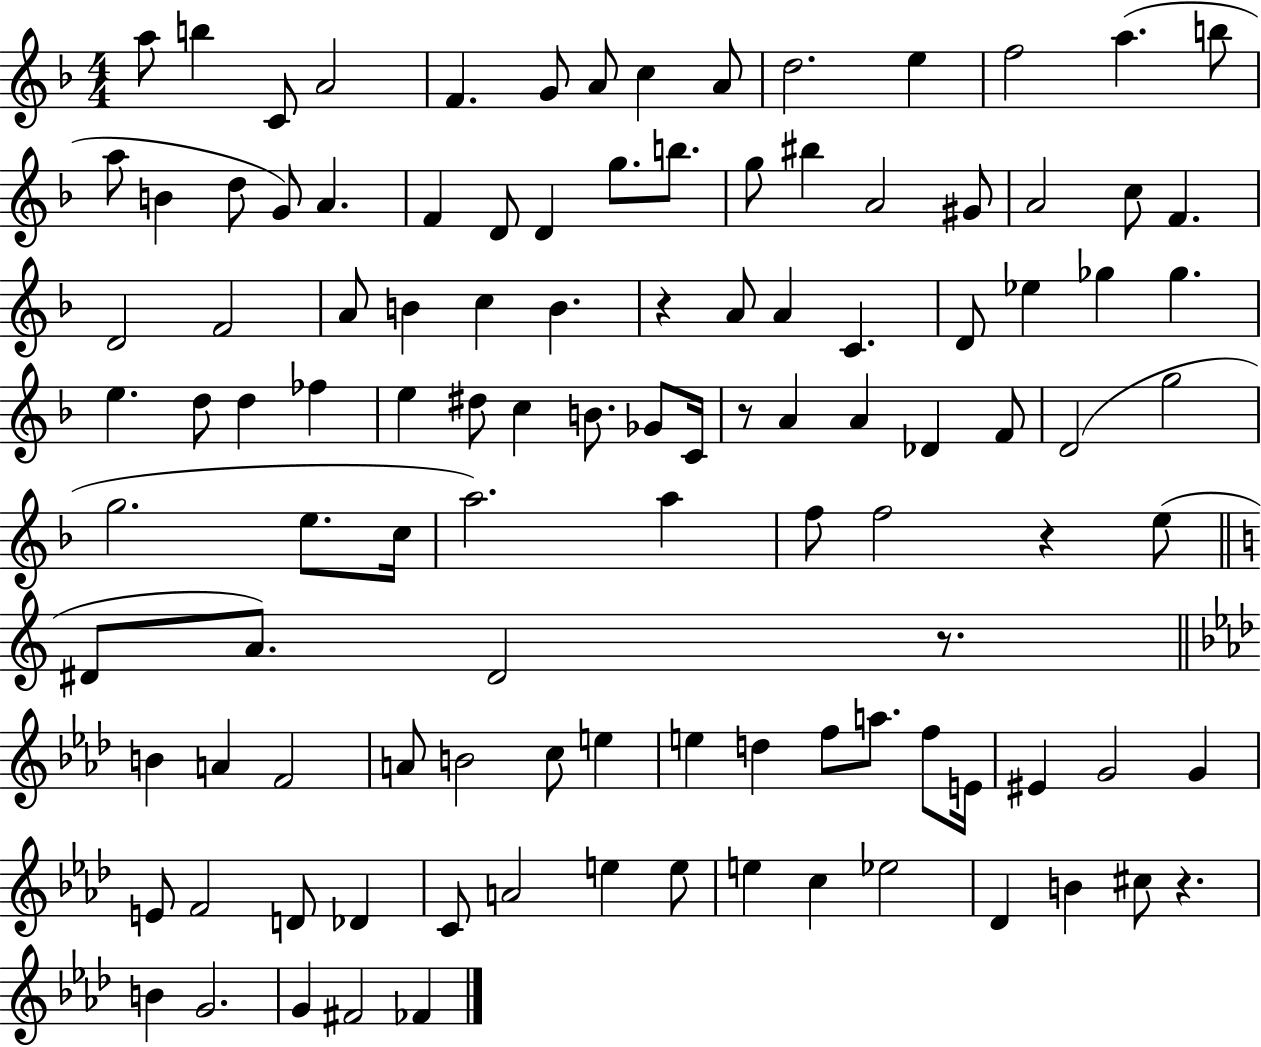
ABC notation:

X:1
T:
M:4/4
L:1/8
K:F
a =b2 C A4 | F3 G A c2 A | d6 e2 | f4 (a3 =b |
a =B2 d G) A3 | F2 D D2 g3/2 =b3/2 | g ^b2 A4 ^G | A4 c F3 |
D4 F4 | A =B2 c2 =B3 | z2 A A2 C3 | D _e2 _g2 _g3 |
e3 d d2 _f2 | e2 ^d c2 =B3/2 _G C/2 | z A2 A2 _D2 F | (D4 g4 |
g6 e3/2 c/2 | a6) a2 | f f4 z2 (e ||
K:C
^D A3/2) ^D4 z3/2 ||
K:Fm
=B2 =A2 F4 | =A =B4 c =e2 | =e2 =d2 f =a3/2 f =E/2 | ^E2 G4 G2 |
=E F4 =D _D2 | C =A4 =e2 =e | =e2 c2 _e4 | D2 =B2 ^c z3 |
=B2 G6 | G2 ^F4 _F2 |]